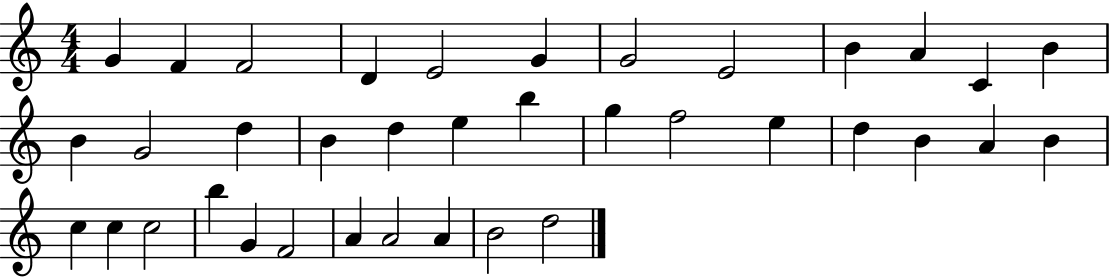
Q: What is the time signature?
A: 4/4